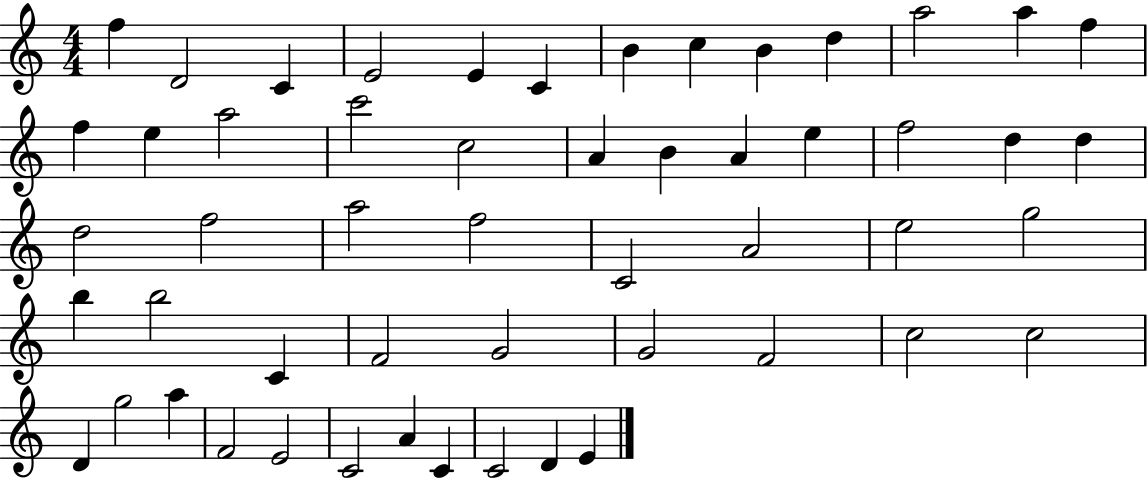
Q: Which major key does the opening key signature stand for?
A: C major